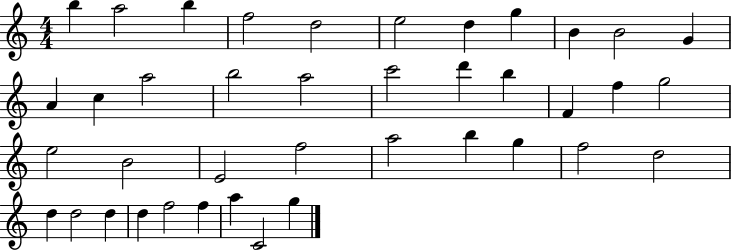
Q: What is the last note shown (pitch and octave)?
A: G5